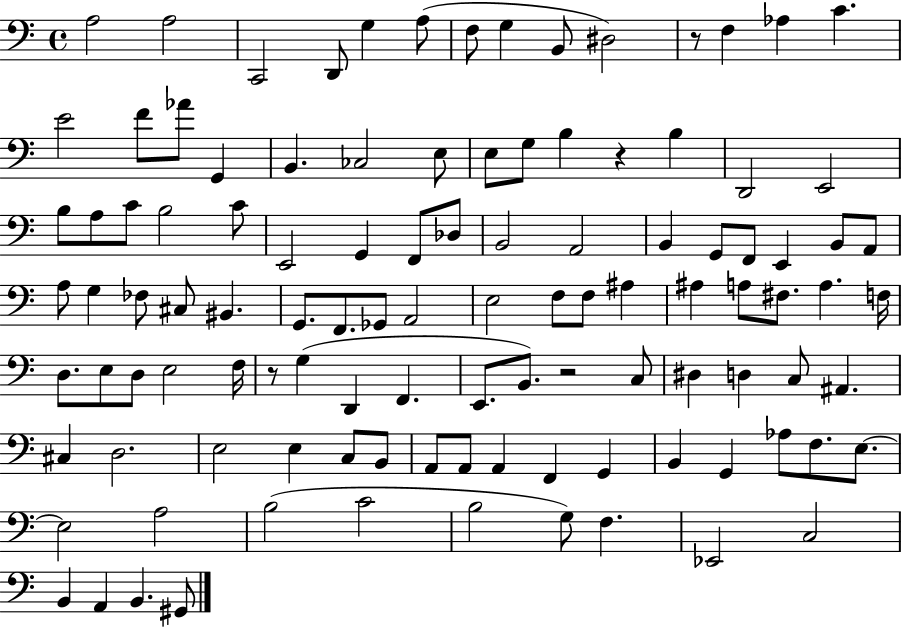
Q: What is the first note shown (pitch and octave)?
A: A3